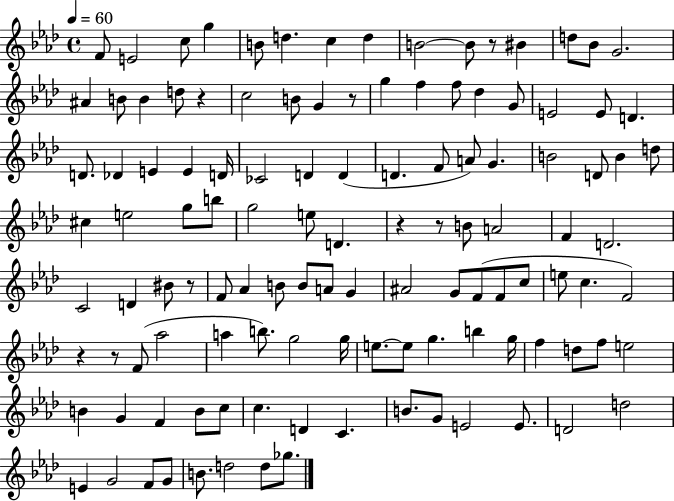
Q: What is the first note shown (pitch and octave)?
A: F4